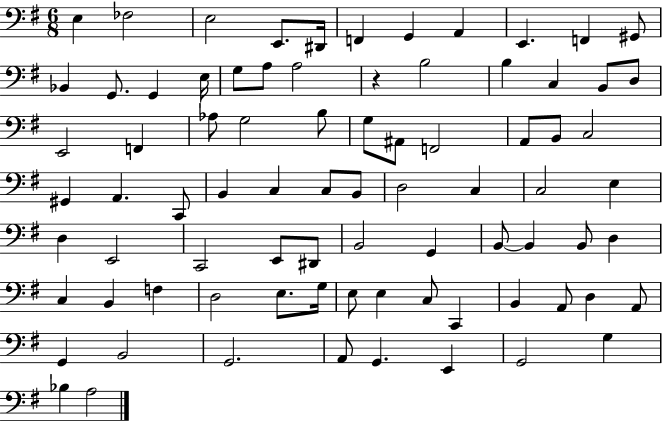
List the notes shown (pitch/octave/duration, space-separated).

E3/q Fb3/h E3/h E2/e. D#2/s F2/q G2/q A2/q E2/q. F2/q G#2/e Bb2/q G2/e. G2/q E3/s G3/e A3/e A3/h R/q B3/h B3/q C3/q B2/e D3/e E2/h F2/q Ab3/e G3/h B3/e G3/e A#2/e F2/h A2/e B2/e C3/h G#2/q A2/q. C2/e B2/q C3/q C3/e B2/e D3/h C3/q C3/h E3/q D3/q E2/h C2/h E2/e D#2/e B2/h G2/q B2/e B2/q B2/e D3/q C3/q B2/q F3/q D3/h E3/e. G3/s E3/e E3/q C3/e C2/q B2/q A2/e D3/q A2/e G2/q B2/h G2/h. A2/e G2/q. E2/q G2/h G3/q Bb3/q A3/h